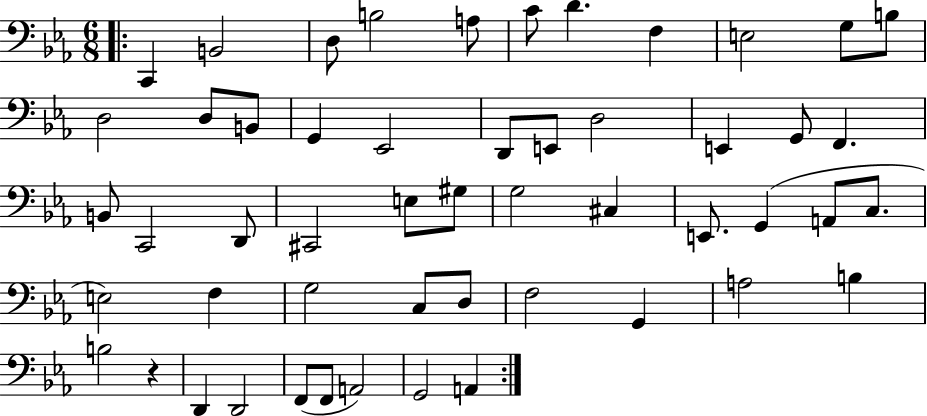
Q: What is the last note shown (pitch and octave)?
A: A2